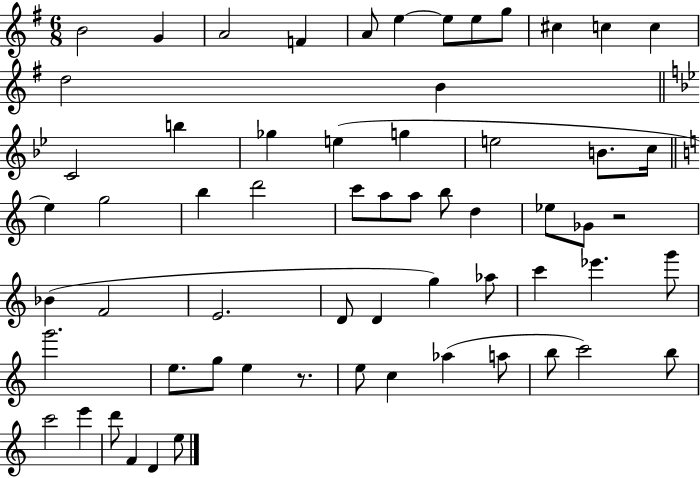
{
  \clef treble
  \numericTimeSignature
  \time 6/8
  \key g \major
  b'2 g'4 | a'2 f'4 | a'8 e''4~ e''8 e''8 g''8 | cis''4 c''4 c''4 | \break d''2 b'4 | \bar "||" \break \key g \minor c'2 b''4 | ges''4 e''4( g''4 | e''2 b'8. c''16 | \bar "||" \break \key a \minor e''4) g''2 | b''4 d'''2 | c'''8 a''8 a''8 b''8 d''4 | ees''8 ges'8 r2 | \break bes'4( f'2 | e'2. | d'8 d'4 g''4) aes''8 | c'''4 ees'''4. g'''8 | \break g'''2. | e''8. g''8 e''4 r8. | e''8 c''4 aes''4( a''8 | b''8 c'''2) b''8 | \break c'''2 e'''4 | d'''8 f'4 d'4 e''8 | \bar "|."
}